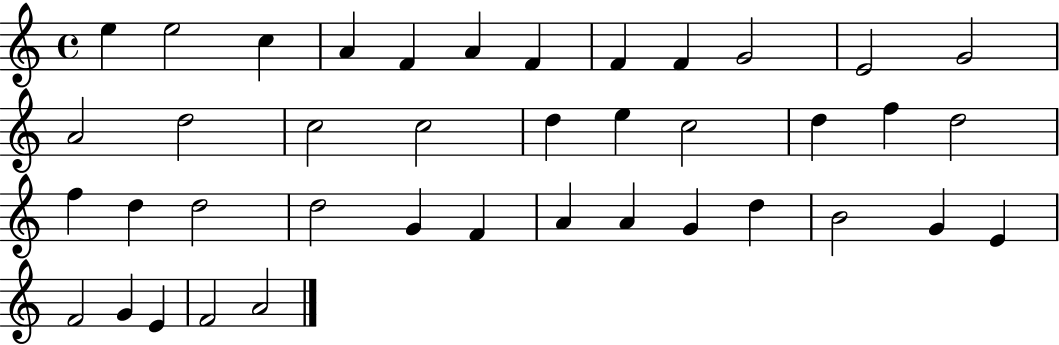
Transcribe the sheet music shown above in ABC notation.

X:1
T:
M:C
L:1/8
K:C
e2 e4 c2 | A2 F2 A2 F2 | F2 F2 G4 | E4 G4 |
A4 d4 | c4 c4 | d2 e2 c4 | d2 f2 d4 |
f2 d2 d4 | d4 G2 F2 | A2 A2 G2 d2 | B4 G2 E2 |
F4 G2 E2 | F4 A4 |]